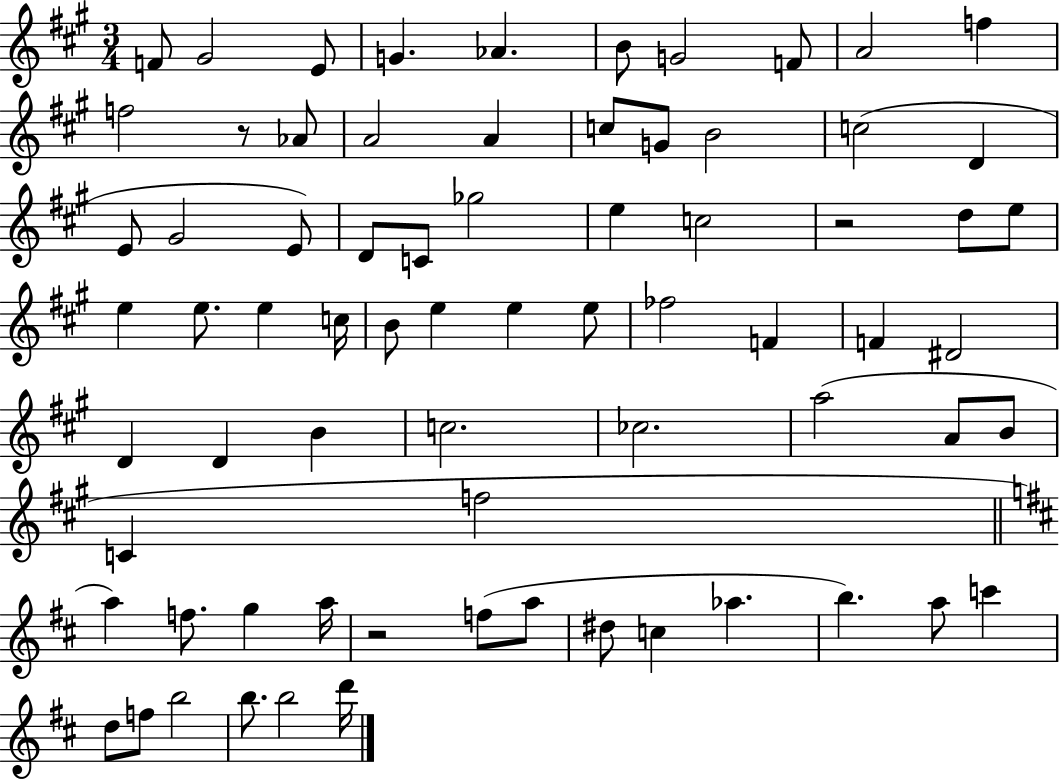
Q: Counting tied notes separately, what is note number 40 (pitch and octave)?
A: F4